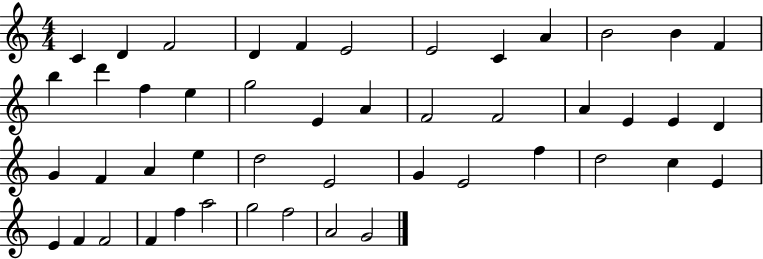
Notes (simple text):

C4/q D4/q F4/h D4/q F4/q E4/h E4/h C4/q A4/q B4/h B4/q F4/q B5/q D6/q F5/q E5/q G5/h E4/q A4/q F4/h F4/h A4/q E4/q E4/q D4/q G4/q F4/q A4/q E5/q D5/h E4/h G4/q E4/h F5/q D5/h C5/q E4/q E4/q F4/q F4/h F4/q F5/q A5/h G5/h F5/h A4/h G4/h